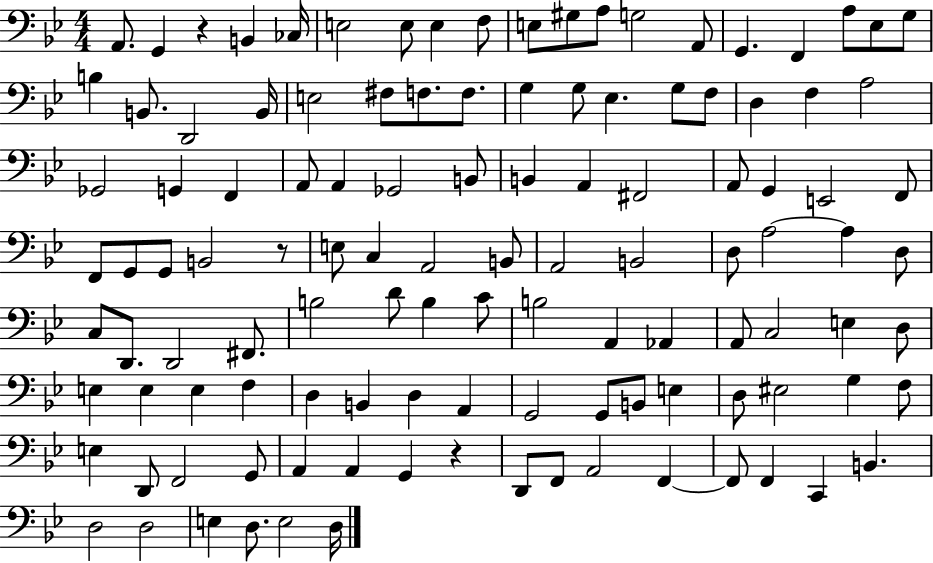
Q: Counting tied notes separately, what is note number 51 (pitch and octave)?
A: G2